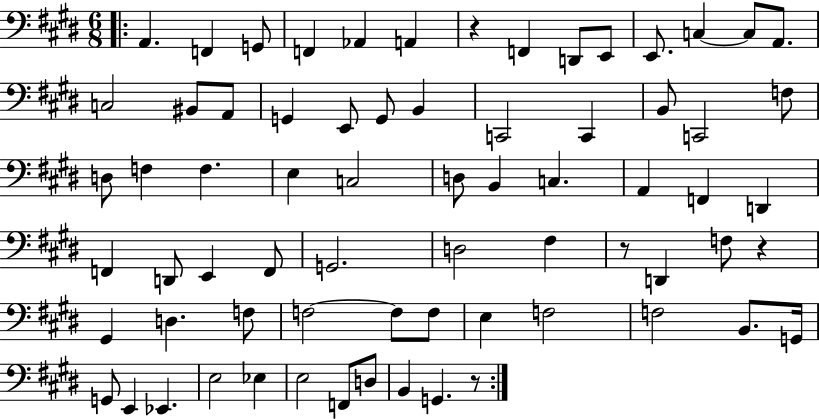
{
  \clef bass
  \numericTimeSignature
  \time 6/8
  \key e \major
  \repeat volta 2 { \bar ".|:" a,4. f,4 g,8 | f,4 aes,4 a,4 | r4 f,4 d,8 e,8 | e,8. c4~ c8 a,8. | \break c2 bis,8 a,8 | g,4 e,8 g,8 b,4 | c,2 c,4 | b,8 c,2 f8 | \break d8 f4 f4. | e4 c2 | d8 b,4 c4. | a,4 f,4 d,4 | \break f,4 d,8 e,4 f,8 | g,2. | d2 fis4 | r8 d,4 f8 r4 | \break gis,4 d4. f8 | f2~ f8 f8 | e4 f2 | f2 b,8. g,16 | \break g,8 e,4 ees,4. | e2 ees4 | e2 f,8 d8 | b,4 g,4. r8 | \break }
}